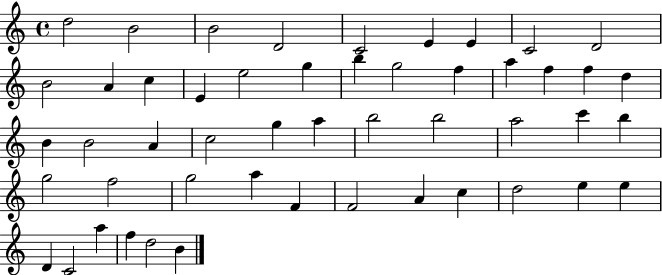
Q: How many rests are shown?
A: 0